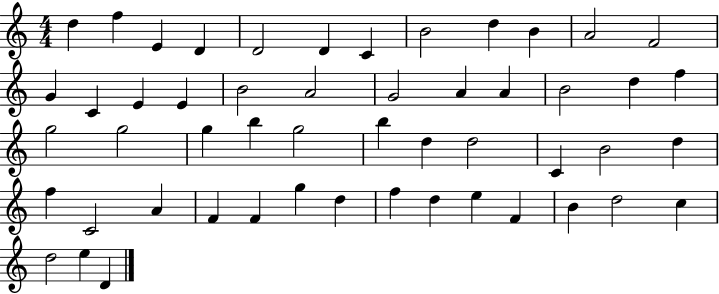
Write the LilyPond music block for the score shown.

{
  \clef treble
  \numericTimeSignature
  \time 4/4
  \key c \major
  d''4 f''4 e'4 d'4 | d'2 d'4 c'4 | b'2 d''4 b'4 | a'2 f'2 | \break g'4 c'4 e'4 e'4 | b'2 a'2 | g'2 a'4 a'4 | b'2 d''4 f''4 | \break g''2 g''2 | g''4 b''4 g''2 | b''4 d''4 d''2 | c'4 b'2 d''4 | \break f''4 c'2 a'4 | f'4 f'4 g''4 d''4 | f''4 d''4 e''4 f'4 | b'4 d''2 c''4 | \break d''2 e''4 d'4 | \bar "|."
}